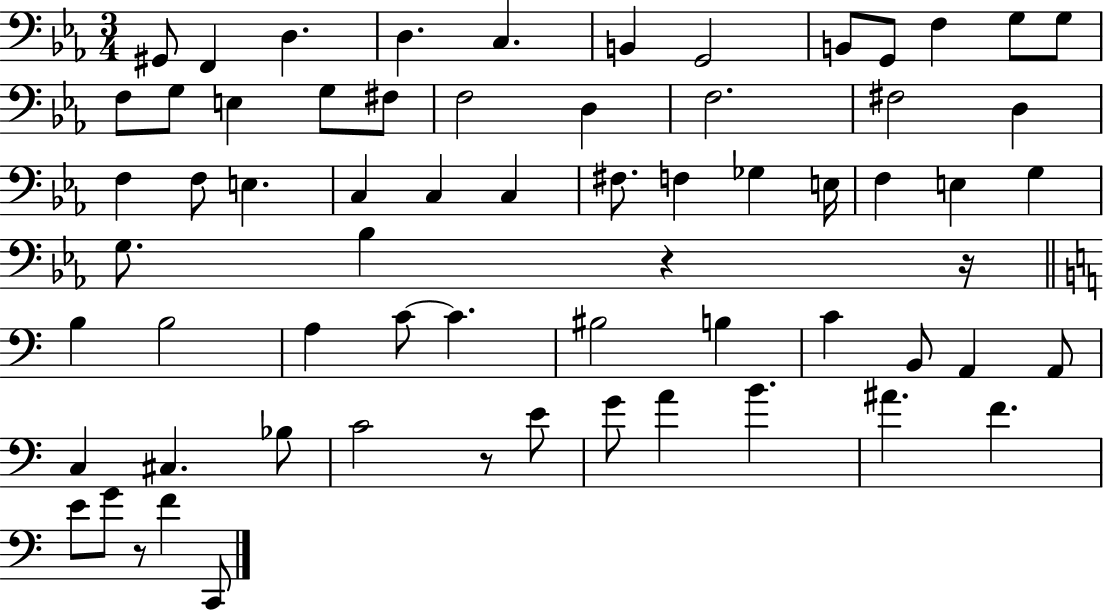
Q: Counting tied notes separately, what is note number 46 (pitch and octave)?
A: B2